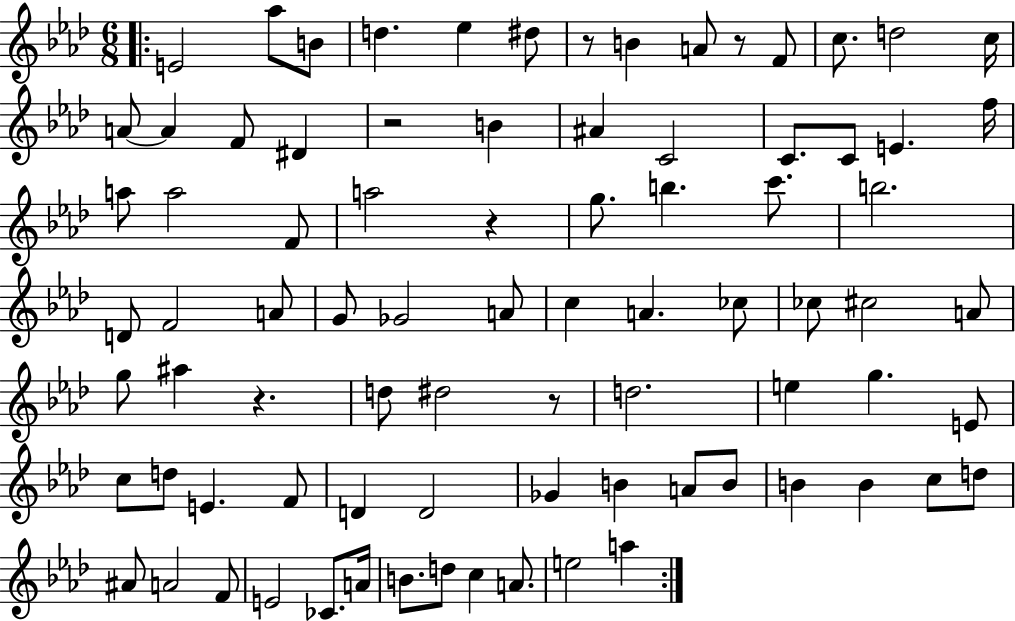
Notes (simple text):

E4/h Ab5/e B4/e D5/q. Eb5/q D#5/e R/e B4/q A4/e R/e F4/e C5/e. D5/h C5/s A4/e A4/q F4/e D#4/q R/h B4/q A#4/q C4/h C4/e. C4/e E4/q. F5/s A5/e A5/h F4/e A5/h R/q G5/e. B5/q. C6/e. B5/h. D4/e F4/h A4/e G4/e Gb4/h A4/e C5/q A4/q. Cb5/e Cb5/e C#5/h A4/e G5/e A#5/q R/q. D5/e D#5/h R/e D5/h. E5/q G5/q. E4/e C5/e D5/e E4/q. F4/e D4/q D4/h Gb4/q B4/q A4/e B4/e B4/q B4/q C5/e D5/e A#4/e A4/h F4/e E4/h Cb4/e. A4/s B4/e. D5/e C5/q A4/e. E5/h A5/q